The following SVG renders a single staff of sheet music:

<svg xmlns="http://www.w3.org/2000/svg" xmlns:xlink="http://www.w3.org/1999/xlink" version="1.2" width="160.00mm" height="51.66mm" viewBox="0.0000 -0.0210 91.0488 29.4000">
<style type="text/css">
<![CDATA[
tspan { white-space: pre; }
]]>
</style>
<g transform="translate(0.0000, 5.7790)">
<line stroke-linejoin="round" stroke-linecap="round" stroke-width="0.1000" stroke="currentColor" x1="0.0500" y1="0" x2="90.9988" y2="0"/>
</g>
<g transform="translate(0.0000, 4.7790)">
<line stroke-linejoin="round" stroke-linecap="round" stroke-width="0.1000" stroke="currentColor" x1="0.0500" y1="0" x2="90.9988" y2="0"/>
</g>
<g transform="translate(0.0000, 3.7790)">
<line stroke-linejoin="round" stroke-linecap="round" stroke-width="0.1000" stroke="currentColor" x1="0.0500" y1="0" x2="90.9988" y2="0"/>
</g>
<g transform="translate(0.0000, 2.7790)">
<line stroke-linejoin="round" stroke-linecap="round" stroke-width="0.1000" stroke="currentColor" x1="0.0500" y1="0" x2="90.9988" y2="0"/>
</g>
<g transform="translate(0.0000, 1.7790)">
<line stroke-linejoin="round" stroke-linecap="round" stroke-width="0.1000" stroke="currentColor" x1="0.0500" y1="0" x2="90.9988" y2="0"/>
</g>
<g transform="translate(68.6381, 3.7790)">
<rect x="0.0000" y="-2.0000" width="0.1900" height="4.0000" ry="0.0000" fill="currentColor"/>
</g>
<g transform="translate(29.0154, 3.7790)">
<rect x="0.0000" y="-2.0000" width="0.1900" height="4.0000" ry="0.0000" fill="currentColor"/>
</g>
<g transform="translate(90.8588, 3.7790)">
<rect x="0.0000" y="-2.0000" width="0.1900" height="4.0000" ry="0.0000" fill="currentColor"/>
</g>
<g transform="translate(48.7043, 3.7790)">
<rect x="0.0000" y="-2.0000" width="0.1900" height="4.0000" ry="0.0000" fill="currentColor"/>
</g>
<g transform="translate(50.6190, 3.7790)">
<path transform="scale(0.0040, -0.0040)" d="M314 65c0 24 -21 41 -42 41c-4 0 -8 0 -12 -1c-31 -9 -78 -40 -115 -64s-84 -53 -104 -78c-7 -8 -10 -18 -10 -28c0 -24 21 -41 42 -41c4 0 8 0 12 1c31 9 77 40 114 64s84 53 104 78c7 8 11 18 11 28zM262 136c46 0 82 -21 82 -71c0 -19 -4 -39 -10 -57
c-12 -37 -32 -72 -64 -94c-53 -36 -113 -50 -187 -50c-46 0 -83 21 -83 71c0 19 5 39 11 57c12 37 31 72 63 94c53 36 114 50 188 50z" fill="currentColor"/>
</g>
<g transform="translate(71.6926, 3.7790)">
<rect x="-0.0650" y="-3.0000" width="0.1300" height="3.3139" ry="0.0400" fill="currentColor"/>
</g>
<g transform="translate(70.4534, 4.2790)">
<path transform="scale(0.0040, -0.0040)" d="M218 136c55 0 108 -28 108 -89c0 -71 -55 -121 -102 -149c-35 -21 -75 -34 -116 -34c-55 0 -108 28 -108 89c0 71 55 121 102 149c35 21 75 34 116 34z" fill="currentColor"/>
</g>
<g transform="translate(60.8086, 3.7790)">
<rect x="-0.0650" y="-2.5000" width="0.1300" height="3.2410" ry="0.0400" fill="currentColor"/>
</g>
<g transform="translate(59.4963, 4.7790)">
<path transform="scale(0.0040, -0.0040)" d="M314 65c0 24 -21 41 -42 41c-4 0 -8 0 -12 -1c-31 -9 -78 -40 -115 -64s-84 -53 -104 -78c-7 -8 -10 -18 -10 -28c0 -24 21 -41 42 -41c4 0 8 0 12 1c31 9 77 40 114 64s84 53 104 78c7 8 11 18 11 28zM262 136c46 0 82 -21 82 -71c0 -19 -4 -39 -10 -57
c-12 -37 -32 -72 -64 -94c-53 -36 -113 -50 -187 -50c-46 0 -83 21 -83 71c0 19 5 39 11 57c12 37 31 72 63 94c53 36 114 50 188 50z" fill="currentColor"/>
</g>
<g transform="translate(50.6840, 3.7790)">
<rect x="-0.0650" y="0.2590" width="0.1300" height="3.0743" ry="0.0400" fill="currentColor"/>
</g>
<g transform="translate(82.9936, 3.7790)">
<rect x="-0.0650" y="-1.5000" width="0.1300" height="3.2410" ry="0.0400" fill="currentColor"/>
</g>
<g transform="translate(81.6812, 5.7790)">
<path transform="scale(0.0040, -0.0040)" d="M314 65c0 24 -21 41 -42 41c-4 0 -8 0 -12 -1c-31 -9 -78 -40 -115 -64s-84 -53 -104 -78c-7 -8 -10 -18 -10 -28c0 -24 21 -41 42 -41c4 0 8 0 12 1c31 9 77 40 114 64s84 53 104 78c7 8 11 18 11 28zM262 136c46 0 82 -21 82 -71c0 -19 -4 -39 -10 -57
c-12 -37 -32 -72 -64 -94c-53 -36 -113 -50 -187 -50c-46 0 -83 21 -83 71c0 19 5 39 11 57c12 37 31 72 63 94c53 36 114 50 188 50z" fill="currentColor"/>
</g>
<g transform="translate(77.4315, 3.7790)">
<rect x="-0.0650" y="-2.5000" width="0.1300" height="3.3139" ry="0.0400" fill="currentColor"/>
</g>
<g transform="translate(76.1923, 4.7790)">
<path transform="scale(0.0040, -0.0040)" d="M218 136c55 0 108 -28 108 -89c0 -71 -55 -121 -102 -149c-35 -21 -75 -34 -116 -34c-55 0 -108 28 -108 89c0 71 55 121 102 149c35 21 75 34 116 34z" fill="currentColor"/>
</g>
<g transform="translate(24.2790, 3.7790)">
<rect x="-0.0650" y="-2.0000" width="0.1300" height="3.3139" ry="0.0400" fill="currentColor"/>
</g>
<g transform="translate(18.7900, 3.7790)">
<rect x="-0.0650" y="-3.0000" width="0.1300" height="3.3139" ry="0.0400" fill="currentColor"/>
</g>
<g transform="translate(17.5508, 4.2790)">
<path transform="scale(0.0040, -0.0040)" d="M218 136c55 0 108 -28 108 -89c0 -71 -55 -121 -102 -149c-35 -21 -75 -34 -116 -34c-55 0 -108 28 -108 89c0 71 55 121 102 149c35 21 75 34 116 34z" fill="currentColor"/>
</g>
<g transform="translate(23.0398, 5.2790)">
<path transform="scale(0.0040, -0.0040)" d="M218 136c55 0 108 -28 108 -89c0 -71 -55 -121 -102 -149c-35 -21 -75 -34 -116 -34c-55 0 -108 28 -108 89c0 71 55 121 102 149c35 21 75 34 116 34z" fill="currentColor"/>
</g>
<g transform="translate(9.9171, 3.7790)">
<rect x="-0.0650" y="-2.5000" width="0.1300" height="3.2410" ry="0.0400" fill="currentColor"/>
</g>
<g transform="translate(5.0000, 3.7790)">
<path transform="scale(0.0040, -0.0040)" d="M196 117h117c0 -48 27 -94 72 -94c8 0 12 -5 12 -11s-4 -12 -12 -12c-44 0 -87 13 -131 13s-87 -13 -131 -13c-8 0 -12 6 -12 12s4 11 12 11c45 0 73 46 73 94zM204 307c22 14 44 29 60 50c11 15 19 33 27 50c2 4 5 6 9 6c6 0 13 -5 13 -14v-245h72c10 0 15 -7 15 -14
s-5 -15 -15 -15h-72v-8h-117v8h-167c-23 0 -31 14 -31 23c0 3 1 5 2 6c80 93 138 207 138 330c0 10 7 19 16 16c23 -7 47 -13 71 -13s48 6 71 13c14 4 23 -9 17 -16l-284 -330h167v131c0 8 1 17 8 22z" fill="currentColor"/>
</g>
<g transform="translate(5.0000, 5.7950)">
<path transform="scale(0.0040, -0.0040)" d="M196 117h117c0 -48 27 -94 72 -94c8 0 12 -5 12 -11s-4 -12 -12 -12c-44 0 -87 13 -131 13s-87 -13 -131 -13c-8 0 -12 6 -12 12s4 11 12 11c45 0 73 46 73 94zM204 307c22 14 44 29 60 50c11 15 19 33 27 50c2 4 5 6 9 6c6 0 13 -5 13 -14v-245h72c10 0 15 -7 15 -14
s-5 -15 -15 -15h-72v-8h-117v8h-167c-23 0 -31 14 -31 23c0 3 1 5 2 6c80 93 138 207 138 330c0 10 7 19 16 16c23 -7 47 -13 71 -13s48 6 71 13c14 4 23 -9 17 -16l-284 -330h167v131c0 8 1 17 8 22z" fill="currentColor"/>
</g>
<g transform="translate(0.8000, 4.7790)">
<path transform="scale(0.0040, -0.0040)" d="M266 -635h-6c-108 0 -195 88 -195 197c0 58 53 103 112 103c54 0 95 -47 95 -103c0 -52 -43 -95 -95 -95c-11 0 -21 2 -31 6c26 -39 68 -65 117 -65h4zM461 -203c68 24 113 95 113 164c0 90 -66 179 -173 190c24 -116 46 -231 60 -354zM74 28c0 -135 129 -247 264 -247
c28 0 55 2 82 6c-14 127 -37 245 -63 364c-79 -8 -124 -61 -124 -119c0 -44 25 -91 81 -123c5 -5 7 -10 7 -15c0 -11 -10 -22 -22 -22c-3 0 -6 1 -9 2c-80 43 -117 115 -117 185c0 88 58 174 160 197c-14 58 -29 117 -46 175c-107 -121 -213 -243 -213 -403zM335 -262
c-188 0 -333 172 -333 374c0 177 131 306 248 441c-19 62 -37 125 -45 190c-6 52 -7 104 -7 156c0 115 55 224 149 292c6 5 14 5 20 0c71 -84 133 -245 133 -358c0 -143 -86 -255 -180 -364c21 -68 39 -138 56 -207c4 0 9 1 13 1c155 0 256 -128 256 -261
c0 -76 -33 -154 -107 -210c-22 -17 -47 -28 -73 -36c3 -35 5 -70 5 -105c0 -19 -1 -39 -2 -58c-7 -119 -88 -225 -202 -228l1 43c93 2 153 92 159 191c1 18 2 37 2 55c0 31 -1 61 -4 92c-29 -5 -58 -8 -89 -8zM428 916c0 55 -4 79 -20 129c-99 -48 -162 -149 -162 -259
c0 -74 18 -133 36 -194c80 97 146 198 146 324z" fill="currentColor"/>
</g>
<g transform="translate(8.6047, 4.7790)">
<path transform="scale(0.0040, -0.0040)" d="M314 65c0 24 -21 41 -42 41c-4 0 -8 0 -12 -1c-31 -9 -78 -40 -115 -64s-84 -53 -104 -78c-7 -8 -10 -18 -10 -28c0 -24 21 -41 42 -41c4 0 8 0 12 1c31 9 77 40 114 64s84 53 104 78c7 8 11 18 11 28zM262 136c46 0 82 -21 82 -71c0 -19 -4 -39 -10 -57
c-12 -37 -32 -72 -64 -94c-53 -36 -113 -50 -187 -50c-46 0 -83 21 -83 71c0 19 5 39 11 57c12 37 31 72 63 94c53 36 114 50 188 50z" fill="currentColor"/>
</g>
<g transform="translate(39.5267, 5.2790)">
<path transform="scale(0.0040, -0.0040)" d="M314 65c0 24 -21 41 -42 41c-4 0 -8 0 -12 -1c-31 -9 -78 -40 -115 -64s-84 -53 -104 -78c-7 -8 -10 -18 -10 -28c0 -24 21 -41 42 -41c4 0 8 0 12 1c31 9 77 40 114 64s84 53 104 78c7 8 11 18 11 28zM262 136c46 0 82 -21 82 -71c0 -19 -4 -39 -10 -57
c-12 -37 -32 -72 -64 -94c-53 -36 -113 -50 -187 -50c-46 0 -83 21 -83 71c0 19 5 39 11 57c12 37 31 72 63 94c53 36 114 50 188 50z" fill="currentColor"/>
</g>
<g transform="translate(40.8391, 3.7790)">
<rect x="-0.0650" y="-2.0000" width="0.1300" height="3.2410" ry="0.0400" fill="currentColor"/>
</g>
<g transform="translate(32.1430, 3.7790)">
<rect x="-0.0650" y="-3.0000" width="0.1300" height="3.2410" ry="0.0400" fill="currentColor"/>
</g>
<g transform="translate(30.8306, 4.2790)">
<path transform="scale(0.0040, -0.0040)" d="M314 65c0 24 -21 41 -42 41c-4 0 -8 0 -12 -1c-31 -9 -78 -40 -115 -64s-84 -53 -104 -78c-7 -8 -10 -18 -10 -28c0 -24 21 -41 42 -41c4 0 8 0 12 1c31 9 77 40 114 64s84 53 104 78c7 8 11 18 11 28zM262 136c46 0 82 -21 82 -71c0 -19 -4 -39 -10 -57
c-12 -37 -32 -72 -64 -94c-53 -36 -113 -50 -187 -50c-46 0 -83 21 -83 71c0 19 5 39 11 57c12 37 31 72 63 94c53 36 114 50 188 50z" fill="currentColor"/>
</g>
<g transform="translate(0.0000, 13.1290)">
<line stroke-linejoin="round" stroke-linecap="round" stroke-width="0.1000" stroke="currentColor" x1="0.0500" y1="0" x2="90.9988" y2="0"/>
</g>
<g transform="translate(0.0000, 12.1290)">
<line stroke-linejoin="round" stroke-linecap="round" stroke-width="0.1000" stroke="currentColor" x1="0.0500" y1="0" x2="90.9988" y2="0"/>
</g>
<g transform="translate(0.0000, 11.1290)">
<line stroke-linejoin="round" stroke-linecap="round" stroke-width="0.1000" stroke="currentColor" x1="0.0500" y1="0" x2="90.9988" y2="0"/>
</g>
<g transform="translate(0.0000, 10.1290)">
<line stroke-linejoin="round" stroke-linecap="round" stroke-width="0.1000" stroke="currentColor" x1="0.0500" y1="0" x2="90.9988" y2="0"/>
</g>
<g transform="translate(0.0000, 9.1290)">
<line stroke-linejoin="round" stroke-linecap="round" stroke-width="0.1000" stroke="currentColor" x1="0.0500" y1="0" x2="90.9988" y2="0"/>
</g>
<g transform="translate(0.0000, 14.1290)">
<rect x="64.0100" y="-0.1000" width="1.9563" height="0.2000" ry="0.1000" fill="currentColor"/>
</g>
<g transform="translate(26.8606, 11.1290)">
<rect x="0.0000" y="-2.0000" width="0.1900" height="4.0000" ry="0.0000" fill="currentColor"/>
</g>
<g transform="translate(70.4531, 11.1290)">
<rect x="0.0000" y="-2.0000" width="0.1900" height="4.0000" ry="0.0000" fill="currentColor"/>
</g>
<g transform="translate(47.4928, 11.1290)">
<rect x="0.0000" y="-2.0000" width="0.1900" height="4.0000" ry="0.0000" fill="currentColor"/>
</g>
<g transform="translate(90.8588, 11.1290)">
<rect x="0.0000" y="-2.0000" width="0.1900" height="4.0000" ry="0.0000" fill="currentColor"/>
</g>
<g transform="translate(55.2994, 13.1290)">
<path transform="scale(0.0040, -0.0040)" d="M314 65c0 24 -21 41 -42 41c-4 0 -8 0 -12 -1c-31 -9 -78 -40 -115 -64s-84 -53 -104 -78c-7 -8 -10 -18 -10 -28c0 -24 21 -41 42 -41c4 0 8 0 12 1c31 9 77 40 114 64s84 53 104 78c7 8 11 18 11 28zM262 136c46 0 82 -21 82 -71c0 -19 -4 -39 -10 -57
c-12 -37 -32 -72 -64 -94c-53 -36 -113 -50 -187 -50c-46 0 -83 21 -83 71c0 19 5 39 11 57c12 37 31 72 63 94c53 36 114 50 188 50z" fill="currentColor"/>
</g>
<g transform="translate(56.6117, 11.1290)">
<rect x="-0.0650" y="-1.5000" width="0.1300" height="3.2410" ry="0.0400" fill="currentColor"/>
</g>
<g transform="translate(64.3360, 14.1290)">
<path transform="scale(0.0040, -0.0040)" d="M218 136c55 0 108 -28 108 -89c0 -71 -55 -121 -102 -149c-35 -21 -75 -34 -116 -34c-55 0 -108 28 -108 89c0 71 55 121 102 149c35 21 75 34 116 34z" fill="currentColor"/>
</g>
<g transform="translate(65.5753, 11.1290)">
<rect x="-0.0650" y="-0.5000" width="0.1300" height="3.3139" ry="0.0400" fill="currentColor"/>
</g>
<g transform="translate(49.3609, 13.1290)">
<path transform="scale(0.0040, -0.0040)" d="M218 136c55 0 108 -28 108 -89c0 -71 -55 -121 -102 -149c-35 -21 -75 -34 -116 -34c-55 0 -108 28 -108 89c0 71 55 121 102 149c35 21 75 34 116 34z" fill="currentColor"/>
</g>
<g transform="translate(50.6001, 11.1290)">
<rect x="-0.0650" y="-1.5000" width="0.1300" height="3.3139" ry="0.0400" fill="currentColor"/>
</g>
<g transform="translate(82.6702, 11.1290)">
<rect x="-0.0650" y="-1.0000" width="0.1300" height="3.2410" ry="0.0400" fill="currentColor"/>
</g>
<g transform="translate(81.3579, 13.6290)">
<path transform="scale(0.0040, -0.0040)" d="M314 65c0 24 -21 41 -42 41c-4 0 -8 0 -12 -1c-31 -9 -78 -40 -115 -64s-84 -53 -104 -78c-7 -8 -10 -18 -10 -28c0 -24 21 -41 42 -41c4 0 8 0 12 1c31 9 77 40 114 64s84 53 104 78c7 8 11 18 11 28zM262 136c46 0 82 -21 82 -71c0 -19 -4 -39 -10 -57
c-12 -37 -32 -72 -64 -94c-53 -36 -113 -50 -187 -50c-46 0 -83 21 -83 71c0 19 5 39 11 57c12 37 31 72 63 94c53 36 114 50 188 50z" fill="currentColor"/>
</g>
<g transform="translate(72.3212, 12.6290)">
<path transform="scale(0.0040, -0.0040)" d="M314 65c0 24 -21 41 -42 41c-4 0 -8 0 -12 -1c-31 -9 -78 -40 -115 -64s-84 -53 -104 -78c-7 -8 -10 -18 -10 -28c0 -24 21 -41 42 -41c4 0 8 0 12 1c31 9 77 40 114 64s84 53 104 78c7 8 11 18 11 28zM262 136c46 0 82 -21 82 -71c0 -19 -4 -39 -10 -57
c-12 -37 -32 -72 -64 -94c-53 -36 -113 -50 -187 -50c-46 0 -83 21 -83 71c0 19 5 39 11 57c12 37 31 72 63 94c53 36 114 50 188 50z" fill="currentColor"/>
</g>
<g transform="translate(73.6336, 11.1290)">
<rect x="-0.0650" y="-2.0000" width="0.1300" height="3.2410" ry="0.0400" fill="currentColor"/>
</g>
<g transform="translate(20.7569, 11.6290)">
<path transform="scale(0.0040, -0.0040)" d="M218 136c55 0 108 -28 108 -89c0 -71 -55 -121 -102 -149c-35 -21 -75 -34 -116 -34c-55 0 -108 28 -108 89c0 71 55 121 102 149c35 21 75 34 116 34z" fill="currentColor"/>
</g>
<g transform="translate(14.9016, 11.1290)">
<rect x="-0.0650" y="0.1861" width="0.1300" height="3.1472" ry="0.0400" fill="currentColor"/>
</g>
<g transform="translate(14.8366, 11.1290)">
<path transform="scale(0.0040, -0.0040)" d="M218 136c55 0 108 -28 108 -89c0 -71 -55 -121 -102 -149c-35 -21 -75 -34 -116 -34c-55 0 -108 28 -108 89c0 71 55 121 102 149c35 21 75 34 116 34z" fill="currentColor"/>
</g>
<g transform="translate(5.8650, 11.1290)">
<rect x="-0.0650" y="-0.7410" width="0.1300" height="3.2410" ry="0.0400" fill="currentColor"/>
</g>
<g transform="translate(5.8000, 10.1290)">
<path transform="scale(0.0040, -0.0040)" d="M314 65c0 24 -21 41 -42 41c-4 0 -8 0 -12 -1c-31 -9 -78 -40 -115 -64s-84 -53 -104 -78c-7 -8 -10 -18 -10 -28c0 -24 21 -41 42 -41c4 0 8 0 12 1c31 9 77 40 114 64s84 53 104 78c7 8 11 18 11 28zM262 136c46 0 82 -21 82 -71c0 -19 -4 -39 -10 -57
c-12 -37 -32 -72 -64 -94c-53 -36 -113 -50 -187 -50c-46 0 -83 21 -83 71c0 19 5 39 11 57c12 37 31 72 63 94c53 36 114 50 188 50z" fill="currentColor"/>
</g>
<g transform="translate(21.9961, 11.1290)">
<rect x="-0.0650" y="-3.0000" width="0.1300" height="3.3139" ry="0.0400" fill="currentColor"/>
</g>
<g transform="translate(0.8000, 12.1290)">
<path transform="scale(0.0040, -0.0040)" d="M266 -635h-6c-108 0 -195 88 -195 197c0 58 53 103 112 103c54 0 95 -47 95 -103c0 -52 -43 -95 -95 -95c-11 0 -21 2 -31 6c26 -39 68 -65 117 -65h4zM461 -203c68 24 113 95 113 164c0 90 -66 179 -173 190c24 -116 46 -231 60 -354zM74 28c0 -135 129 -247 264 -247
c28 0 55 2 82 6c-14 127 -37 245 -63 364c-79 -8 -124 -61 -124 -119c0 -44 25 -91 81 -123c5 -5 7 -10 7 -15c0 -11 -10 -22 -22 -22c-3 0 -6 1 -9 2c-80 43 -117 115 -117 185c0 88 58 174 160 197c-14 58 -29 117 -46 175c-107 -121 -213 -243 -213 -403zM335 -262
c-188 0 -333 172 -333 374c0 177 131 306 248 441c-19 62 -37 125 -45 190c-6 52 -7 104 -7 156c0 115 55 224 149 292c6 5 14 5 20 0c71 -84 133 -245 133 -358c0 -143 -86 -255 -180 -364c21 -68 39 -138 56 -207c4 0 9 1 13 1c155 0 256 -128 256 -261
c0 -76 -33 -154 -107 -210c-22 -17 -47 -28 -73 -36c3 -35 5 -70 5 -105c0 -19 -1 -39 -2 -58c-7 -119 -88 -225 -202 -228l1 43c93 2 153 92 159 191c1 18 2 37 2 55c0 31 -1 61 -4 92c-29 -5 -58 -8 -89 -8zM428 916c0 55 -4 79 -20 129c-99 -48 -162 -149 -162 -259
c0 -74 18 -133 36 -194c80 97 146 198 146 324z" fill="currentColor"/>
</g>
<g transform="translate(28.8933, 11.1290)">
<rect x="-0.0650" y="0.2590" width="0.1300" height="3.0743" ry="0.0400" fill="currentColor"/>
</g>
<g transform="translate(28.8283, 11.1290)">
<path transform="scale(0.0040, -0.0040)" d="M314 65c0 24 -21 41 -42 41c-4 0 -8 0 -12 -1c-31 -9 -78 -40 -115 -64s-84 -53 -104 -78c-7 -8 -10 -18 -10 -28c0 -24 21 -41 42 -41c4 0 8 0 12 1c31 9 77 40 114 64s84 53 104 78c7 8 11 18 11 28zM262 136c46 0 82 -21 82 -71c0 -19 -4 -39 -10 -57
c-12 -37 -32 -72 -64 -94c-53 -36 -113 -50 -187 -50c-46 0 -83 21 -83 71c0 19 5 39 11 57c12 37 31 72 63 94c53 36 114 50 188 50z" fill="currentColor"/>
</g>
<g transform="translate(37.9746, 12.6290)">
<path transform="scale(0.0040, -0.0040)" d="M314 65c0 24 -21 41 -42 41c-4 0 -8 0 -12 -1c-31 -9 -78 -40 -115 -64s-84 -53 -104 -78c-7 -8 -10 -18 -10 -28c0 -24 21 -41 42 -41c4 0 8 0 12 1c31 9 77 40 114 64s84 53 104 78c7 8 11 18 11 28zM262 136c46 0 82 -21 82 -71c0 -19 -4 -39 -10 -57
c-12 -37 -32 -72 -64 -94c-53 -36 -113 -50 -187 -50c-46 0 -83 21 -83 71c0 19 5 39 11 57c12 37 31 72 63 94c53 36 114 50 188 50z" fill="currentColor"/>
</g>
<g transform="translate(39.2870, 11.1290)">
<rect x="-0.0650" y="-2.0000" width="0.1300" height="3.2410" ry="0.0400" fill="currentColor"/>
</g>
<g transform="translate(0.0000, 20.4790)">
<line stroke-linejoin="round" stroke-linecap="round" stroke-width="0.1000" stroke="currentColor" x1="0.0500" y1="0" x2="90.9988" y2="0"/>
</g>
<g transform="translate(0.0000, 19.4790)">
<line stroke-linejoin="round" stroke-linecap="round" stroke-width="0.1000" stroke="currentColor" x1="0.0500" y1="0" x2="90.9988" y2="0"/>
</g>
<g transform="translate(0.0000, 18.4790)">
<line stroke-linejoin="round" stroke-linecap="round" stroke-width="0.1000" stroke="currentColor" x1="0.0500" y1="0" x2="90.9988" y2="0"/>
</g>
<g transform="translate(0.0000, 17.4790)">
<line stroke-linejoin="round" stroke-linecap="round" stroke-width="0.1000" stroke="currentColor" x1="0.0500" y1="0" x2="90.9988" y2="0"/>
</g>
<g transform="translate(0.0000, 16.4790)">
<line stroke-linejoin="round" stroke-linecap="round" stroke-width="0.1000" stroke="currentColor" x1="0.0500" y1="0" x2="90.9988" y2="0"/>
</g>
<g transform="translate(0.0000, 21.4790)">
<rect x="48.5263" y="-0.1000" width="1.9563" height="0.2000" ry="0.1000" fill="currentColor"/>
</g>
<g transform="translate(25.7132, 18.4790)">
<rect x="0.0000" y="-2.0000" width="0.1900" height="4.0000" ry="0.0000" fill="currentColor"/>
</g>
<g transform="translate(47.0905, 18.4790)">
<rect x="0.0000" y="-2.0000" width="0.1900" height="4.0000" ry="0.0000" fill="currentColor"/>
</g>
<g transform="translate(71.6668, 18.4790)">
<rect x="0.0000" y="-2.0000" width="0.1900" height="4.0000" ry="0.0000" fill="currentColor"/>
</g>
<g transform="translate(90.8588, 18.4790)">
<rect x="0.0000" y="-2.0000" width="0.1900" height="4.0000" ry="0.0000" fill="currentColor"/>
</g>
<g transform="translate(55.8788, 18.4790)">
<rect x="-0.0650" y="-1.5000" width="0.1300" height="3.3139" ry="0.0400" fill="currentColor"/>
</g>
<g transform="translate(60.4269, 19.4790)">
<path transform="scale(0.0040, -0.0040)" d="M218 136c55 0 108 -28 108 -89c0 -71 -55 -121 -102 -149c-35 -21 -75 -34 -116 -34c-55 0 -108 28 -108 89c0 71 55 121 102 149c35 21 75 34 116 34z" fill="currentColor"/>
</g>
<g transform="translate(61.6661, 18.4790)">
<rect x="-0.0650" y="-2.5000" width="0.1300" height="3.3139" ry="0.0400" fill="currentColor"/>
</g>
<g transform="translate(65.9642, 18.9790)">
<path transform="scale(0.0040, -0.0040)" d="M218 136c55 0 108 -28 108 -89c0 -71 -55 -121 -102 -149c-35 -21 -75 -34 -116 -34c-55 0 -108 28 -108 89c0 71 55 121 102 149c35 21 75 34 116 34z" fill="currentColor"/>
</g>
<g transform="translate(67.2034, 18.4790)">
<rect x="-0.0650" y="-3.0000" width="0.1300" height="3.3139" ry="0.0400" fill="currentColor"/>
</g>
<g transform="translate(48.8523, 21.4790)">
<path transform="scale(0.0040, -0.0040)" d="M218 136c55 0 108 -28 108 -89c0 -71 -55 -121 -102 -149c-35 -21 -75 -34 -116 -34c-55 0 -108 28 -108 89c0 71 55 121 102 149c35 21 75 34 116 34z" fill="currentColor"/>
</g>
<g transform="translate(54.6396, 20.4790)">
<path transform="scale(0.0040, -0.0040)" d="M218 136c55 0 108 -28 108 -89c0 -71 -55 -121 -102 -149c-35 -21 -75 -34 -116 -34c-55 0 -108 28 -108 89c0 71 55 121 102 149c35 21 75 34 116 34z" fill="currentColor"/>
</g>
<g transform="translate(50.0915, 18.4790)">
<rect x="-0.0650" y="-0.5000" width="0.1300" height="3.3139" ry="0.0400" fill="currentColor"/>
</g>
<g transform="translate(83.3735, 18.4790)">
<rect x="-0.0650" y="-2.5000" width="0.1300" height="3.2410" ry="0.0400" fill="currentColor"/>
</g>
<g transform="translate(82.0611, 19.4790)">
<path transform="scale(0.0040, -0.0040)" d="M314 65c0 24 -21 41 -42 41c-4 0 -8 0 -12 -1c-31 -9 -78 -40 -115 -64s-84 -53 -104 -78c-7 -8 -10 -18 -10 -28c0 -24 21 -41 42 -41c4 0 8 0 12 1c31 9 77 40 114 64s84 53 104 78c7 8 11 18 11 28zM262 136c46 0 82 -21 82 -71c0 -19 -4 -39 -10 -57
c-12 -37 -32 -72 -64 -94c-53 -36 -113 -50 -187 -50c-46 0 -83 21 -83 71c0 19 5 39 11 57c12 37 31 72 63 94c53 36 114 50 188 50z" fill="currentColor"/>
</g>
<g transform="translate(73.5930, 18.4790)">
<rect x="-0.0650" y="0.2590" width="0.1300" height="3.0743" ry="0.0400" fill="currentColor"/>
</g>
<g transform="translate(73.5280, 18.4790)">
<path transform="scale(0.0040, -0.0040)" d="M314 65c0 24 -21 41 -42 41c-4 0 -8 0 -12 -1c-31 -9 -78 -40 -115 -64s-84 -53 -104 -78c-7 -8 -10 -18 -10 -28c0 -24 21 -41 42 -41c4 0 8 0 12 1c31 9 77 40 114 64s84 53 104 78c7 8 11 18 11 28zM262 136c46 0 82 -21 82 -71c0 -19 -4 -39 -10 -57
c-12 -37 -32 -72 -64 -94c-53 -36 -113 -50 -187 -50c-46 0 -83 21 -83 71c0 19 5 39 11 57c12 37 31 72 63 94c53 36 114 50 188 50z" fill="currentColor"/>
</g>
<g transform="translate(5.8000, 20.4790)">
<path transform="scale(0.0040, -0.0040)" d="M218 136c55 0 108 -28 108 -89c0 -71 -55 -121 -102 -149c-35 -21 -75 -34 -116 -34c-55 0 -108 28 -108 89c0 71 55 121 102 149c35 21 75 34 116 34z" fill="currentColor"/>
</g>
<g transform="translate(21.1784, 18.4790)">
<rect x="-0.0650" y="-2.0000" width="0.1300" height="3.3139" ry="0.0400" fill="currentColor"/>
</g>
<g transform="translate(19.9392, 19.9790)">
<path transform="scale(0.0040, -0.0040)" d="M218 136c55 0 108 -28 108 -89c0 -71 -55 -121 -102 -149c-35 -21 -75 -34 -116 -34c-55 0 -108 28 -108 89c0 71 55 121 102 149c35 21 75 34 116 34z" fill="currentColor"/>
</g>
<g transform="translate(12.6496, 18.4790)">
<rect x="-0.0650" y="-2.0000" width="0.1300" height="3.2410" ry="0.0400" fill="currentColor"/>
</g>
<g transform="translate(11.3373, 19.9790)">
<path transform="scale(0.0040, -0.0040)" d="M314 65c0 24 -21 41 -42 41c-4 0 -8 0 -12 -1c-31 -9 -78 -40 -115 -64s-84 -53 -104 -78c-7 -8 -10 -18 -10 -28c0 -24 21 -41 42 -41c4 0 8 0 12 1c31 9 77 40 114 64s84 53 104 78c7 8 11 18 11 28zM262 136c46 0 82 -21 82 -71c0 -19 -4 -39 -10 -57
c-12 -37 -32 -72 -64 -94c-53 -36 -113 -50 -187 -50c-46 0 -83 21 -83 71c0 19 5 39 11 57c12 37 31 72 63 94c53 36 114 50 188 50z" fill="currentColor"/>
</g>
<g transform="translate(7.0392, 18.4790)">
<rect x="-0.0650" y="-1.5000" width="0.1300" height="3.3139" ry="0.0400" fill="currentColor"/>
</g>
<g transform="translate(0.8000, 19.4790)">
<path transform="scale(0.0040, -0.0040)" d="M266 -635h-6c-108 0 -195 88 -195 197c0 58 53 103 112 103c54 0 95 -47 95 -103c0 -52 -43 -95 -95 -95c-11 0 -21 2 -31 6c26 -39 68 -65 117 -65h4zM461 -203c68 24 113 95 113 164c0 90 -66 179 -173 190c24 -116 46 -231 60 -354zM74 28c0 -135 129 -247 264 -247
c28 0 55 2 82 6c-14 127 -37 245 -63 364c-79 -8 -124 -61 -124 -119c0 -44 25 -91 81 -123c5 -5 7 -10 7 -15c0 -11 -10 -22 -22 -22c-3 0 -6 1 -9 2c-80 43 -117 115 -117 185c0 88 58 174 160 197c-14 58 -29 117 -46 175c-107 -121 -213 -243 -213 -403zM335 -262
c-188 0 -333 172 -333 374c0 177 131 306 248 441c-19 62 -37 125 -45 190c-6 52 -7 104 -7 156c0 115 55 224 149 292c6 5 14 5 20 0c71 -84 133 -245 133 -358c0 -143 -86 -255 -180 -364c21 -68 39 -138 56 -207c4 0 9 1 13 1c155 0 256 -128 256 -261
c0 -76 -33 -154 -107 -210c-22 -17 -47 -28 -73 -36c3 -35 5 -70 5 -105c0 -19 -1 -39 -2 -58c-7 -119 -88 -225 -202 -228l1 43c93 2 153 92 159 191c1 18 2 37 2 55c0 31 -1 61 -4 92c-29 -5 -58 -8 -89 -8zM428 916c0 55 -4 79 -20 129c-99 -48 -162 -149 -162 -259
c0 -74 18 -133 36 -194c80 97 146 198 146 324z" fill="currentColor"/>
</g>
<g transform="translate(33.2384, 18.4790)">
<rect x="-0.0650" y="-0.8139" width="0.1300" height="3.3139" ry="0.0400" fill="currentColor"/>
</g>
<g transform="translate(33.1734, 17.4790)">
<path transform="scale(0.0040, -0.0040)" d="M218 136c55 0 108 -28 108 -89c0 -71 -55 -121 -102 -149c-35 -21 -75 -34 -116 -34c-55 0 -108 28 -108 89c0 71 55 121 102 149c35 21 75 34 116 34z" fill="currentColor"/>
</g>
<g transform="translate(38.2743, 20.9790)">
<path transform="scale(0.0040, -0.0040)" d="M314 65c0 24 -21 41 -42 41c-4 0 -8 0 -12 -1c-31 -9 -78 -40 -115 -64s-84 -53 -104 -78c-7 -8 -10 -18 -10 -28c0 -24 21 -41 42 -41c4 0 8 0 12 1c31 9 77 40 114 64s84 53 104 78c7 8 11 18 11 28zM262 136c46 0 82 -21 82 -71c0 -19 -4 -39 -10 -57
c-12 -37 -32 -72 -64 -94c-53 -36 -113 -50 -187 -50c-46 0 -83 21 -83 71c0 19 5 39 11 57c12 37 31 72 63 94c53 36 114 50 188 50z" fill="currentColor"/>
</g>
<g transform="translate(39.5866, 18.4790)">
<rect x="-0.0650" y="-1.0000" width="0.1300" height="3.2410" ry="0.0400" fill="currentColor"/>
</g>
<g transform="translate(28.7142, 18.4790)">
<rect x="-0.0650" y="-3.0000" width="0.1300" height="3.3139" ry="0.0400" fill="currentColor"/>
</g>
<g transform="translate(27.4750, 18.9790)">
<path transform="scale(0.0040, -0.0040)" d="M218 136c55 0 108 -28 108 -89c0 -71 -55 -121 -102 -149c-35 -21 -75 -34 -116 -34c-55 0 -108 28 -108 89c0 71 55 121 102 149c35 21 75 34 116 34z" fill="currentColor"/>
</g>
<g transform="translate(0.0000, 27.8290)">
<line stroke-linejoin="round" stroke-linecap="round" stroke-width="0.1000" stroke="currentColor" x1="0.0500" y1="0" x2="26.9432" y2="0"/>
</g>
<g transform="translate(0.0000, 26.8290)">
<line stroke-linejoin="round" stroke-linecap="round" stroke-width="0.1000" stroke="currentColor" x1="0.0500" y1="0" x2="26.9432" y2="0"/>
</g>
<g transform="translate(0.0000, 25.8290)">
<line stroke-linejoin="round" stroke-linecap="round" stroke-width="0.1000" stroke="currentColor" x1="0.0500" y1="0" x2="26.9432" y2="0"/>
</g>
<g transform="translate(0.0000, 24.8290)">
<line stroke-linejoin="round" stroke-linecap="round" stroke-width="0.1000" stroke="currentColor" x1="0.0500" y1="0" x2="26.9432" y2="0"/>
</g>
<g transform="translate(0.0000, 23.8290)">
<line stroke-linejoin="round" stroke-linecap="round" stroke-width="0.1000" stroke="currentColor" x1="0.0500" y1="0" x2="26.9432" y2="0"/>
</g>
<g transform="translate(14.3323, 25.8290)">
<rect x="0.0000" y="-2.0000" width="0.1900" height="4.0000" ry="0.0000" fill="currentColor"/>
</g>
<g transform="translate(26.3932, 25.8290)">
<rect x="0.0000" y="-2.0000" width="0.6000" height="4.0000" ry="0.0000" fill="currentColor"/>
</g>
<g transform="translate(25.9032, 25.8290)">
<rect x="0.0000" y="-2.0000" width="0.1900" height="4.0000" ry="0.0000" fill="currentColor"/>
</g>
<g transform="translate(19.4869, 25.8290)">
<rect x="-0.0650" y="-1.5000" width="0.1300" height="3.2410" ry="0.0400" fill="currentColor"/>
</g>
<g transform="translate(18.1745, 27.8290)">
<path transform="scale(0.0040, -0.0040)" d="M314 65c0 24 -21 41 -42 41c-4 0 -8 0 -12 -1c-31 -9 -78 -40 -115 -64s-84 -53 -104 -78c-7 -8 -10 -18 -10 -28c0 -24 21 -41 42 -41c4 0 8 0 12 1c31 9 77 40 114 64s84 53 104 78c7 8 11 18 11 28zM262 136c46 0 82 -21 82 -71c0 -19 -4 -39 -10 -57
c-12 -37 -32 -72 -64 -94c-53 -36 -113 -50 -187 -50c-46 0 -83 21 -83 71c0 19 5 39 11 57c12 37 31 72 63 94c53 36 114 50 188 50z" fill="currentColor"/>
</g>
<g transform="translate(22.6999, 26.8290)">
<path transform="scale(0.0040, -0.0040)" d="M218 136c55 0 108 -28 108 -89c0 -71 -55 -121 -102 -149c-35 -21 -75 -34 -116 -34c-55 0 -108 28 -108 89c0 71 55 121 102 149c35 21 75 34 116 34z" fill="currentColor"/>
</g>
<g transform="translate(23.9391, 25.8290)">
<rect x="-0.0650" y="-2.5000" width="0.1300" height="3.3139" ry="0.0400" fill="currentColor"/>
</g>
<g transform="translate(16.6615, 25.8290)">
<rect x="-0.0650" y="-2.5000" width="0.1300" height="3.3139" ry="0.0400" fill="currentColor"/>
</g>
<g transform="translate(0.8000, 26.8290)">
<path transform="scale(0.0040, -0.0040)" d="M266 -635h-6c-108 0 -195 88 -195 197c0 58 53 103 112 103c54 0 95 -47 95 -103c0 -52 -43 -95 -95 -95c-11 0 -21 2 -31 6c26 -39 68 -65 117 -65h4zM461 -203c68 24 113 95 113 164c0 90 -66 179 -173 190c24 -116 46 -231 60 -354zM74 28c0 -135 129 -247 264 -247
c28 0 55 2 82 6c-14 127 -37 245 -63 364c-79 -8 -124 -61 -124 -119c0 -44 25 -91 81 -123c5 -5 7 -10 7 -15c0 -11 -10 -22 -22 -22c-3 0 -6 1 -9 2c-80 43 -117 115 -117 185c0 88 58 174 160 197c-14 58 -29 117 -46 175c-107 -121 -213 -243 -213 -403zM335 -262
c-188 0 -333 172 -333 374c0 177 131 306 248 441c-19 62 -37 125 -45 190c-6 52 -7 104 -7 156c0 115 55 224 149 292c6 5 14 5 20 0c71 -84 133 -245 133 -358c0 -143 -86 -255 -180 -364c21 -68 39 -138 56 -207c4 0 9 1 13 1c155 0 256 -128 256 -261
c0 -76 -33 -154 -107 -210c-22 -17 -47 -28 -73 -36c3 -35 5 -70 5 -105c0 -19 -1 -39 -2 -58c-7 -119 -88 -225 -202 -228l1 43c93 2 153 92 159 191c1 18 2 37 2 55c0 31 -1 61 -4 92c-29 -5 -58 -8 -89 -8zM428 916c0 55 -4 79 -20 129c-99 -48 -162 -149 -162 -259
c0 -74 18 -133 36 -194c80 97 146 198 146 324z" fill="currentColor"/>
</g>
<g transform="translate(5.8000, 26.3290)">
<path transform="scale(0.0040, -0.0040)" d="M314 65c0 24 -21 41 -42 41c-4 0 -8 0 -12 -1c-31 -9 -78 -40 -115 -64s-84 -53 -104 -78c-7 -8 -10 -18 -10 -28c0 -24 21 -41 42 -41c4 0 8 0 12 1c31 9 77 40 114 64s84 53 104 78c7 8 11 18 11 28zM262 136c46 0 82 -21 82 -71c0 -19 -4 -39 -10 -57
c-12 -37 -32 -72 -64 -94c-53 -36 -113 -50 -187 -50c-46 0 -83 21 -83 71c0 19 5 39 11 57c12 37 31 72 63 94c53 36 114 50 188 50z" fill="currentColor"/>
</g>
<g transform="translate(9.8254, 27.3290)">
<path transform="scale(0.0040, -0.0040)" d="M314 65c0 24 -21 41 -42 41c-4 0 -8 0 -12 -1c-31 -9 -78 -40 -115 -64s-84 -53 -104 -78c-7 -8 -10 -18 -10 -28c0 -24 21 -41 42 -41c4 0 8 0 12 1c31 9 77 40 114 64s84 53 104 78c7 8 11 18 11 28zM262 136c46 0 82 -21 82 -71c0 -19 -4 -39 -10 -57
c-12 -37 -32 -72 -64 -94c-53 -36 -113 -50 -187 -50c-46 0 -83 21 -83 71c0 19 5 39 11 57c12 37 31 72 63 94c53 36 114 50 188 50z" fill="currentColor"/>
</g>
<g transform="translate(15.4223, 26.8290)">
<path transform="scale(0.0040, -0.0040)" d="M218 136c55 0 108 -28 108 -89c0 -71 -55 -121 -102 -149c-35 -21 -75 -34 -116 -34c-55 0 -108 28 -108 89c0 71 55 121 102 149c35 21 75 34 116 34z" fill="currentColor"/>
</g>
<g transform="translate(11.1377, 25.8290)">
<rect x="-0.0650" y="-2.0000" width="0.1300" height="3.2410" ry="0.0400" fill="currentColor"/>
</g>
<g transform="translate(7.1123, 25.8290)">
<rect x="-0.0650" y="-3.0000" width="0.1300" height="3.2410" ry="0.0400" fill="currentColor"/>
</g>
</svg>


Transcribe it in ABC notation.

X:1
T:
M:4/4
L:1/8
K:C
G4 A2 F2 | A4 F4 | B4 G4 | A2 G2 E4 |
d4 B2 A2 | B4 F4 | E2 E4 C2 | F4 D4 |
E2 F4 F2 | A2 d2 D4 | C2 E2 G2 A2 | B4 G4 |
A4 F4 | G2 E4 G2 |]